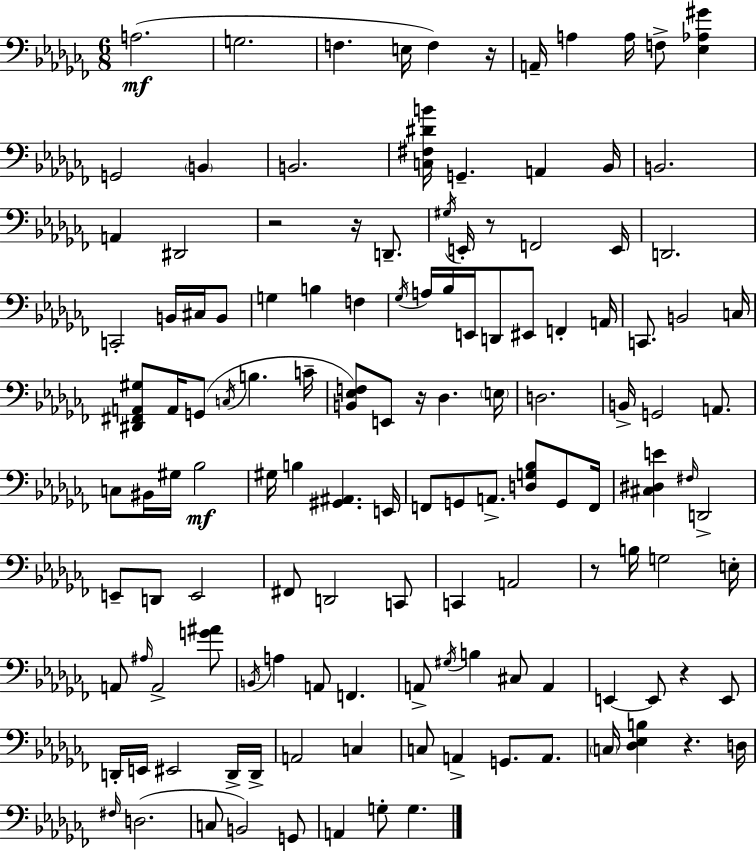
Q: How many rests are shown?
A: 8